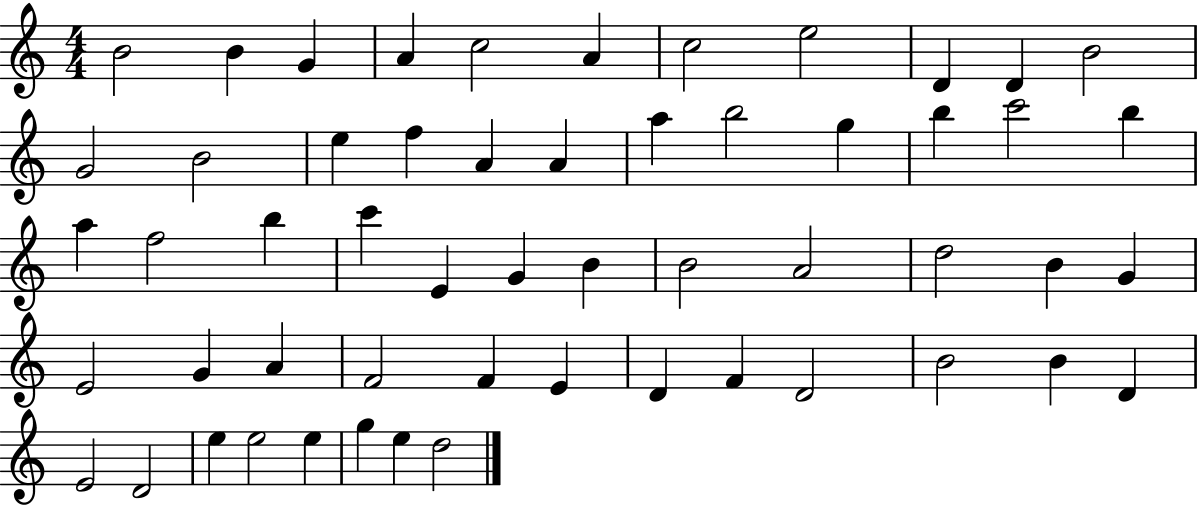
X:1
T:
M:4/4
L:1/8
K:C
B4 B2 G2 | A2 c4 A2 | c4 e4 | D2 D2 B4 |
G4 B4 | e2 f2 A2 A2 | a2 b4 g2 | b2 c'4 b2 |
a2 f4 b2 | c'2 E2 G2 B2 | B4 A4 | d4 B2 G2 |
E4 G2 A2 | F4 F2 E2 | D2 F2 D4 | B4 B2 D2 |
E4 D4 | e2 e4 e2 | g2 e2 d4 |]